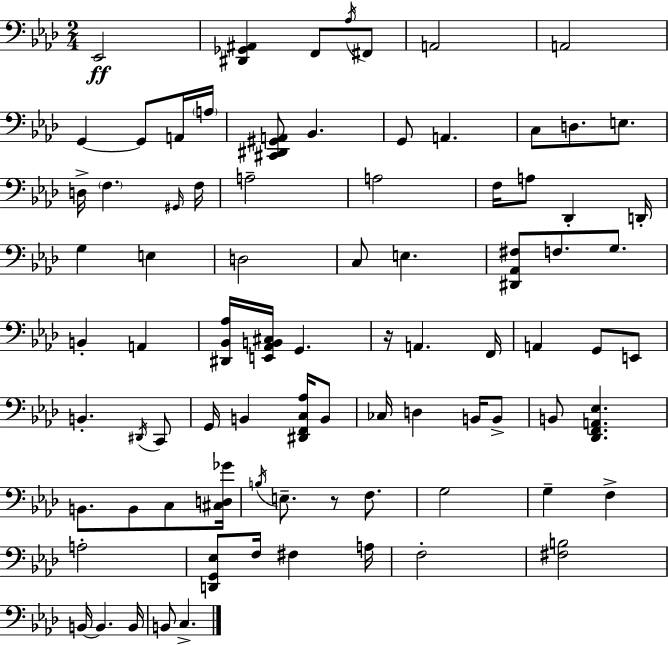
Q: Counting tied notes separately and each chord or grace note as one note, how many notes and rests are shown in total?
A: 83